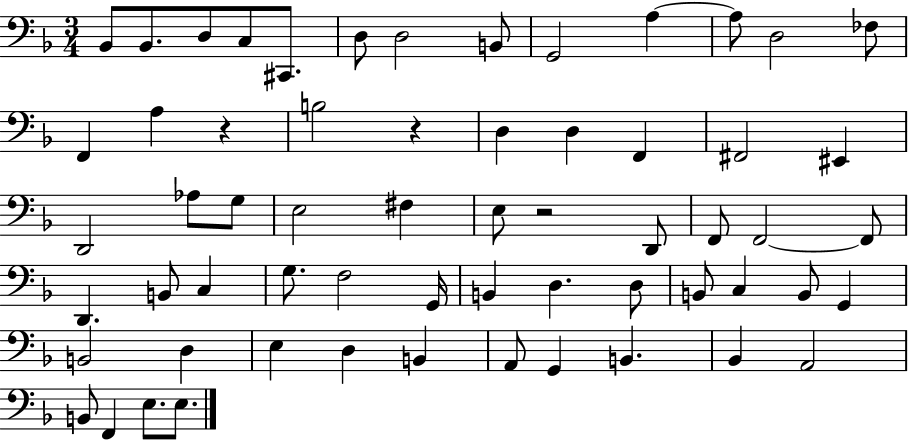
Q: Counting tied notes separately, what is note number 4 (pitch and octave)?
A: C3